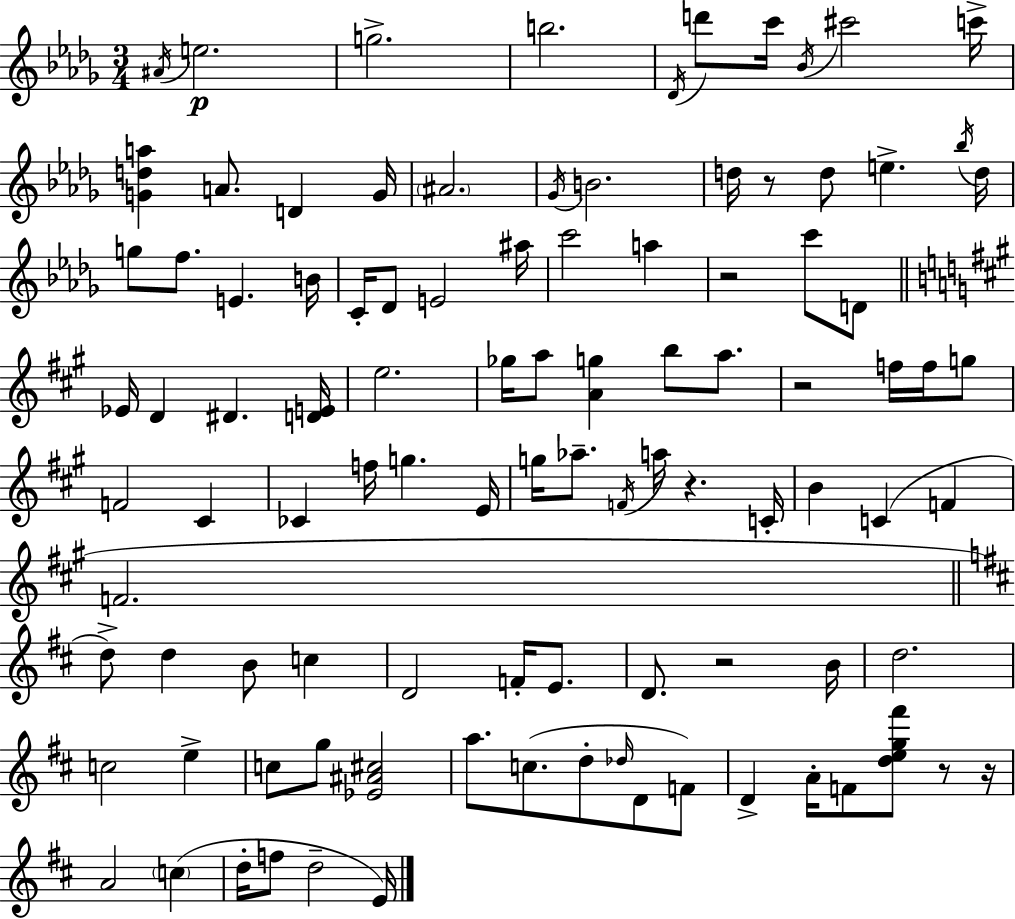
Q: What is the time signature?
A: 3/4